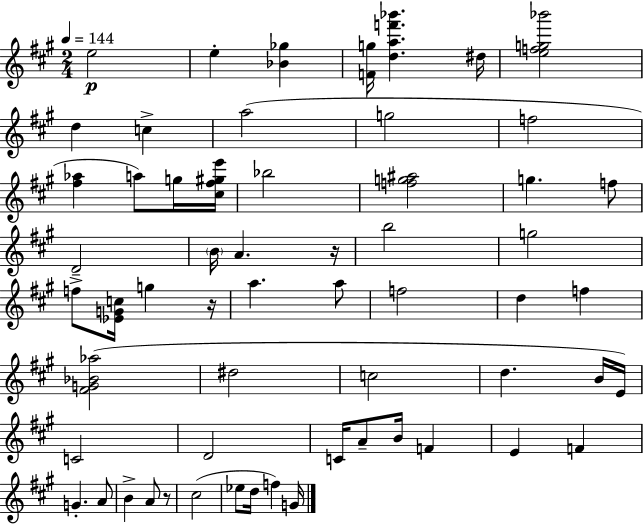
{
  \clef treble
  \numericTimeSignature
  \time 2/4
  \key a \major
  \tempo 4 = 144
  e''2\p | e''4-. <bes' ges''>4 | <f' g''>16 <d'' a'' f''' bes'''>4. dis''16 | <e'' f'' g'' bes'''>2 | \break d''4 c''4-> | a''2( | g''2 | f''2 | \break <fis'' aes''>4 a''8) g''16 <cis'' fis'' gis'' e'''>16 | bes''2 | <f'' g'' ais''>2 | g''4. f''8 | \break d'2-- | \parenthesize b'16 a'4. r16 | b''2 | g''2 | \break f''8-> <ees' g' c''>16 g''4 r16 | a''4. a''8 | f''2 | d''4 f''4 | \break <fis' g' bes' aes''>2( | dis''2 | c''2 | d''4. b'16 e'16) | \break c'2 | d'2 | c'16 a'8-- b'16 f'4 | e'4 f'4 | \break g'4.-. a'8 | b'4-> a'8 r8 | cis''2( | ees''8 d''16 f''4) g'16 | \break \bar "|."
}